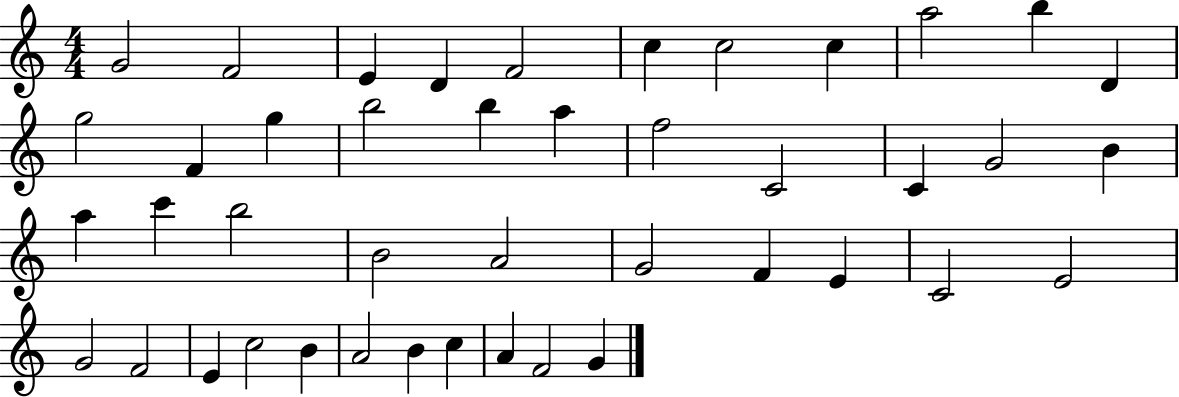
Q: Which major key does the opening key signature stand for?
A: C major